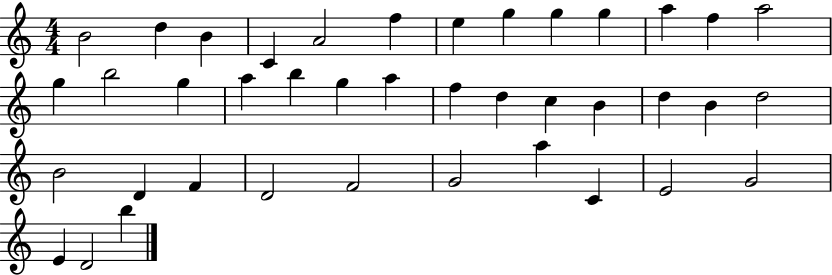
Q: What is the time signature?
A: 4/4